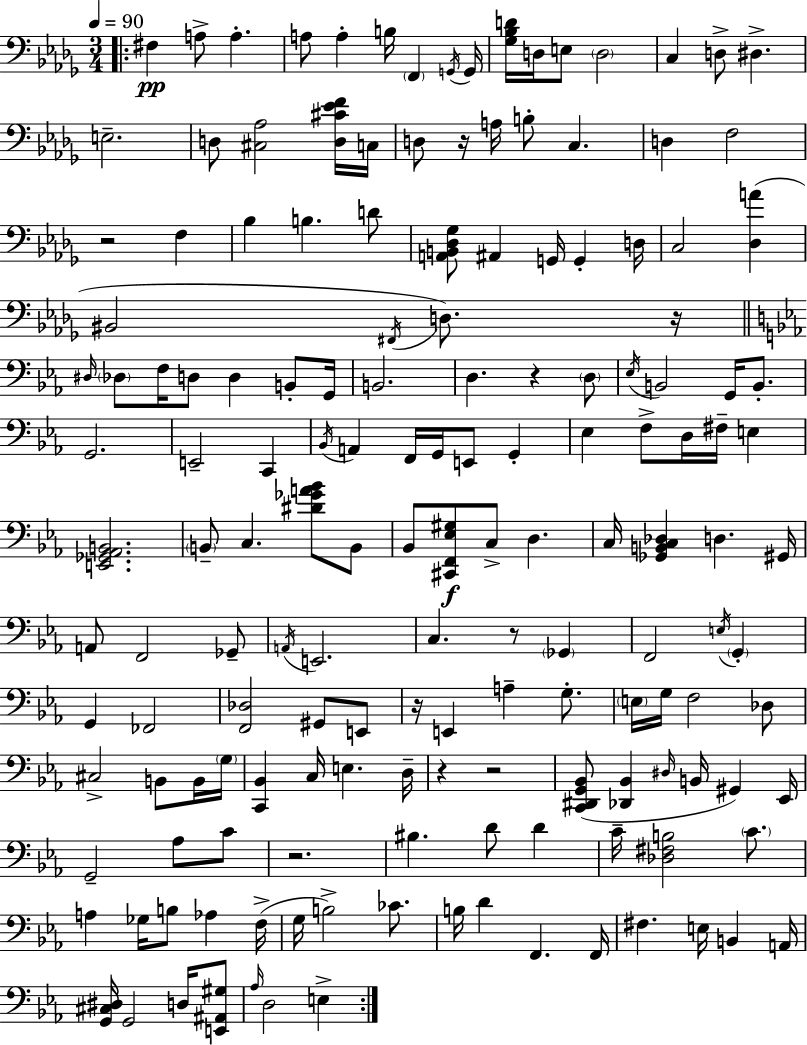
{
  \clef bass
  \numericTimeSignature
  \time 3/4
  \key bes \minor
  \tempo 4 = 90
  \repeat volta 2 { \bar ".|:" fis4\pp a8-> a4.-. | a8 a4-. b16 \parenthesize f,4 \acciaccatura { g,16 } g,16 | <ges bes d'>16 d16 e8 \parenthesize d2 | c4 d8-> dis4.-> | \break e2.-- | d8 <cis aes>2 <d cis' ees' f'>16 c16 | d8 r16 a16 b8-. c4. | d4 f2 | \break r2 f4 | bes4 b4. d'8 | <a, b, des ges>8 ais,4 g,16 g,4-. d16 | c2 <des a'>4( | \break bis,2 \acciaccatura { fis,16 } d8.) r16 | \bar "||" \break \key ees \major \grace { dis16 } \parenthesize des8 f16 d8 d4 b,8-. g,16 | b,2. | d4. r4 \parenthesize d8 | \acciaccatura { ees16 } b,2 g,16 b,8.-. | \break g,2. | e,2-- c,4 | \acciaccatura { bes,16 } a,4 f,16 g,16 e,8 g,4-. | ees4 f8-> d16 fis16-- e4 | \break <e, ges, aes, b,>2. | \parenthesize b,8-- c4. <dis' ges' a' bes'>8 b,8 | bes,8 <cis, f, ees gis>8\f c8-> d4. | c16 <ges, b, c des>4 d4. gis,16 | \break a,8 f,2 ges,8-- | \acciaccatura { a,16 } e,2. | c4. r8 \parenthesize ges,4 | f,2 \acciaccatura { e16 } \parenthesize g,4-. | \break g,4 fes,2 | <f, des>2 gis,8 e,8 | r16 e,4 a4-- g8.-. | \parenthesize e16 g16 f2 des8 | \break cis2-> b,8 b,16 \parenthesize g16 | <c, bes,>4 c16 e4. d16-- | r4 r2 | <c, dis, g, bes,>8( <des, bes,>4 \grace { dis16 } b,16 gis,4) ees,16 | \break g,2-- aes8 c'8 | r2. | bis4. d'8 d'4 | c'16-- <des fis b>2 \parenthesize c'8. | \break a4 ges16 b8 aes4 f16->( | g16 b2->) ces'8. | b16 d'4 f,4. f,16 | fis4. e16 b,4 a,16 | \break <g, cis dis>16 g,2 d16 <e, ais, gis>8 | \grace { aes16 } d2 e4-> | }
}